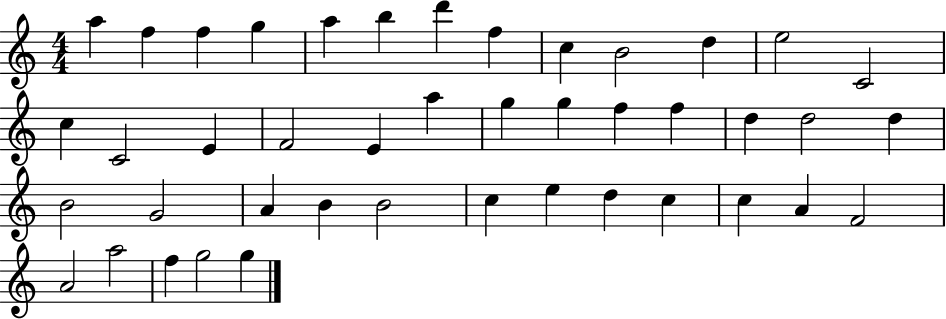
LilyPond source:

{
  \clef treble
  \numericTimeSignature
  \time 4/4
  \key c \major
  a''4 f''4 f''4 g''4 | a''4 b''4 d'''4 f''4 | c''4 b'2 d''4 | e''2 c'2 | \break c''4 c'2 e'4 | f'2 e'4 a''4 | g''4 g''4 f''4 f''4 | d''4 d''2 d''4 | \break b'2 g'2 | a'4 b'4 b'2 | c''4 e''4 d''4 c''4 | c''4 a'4 f'2 | \break a'2 a''2 | f''4 g''2 g''4 | \bar "|."
}